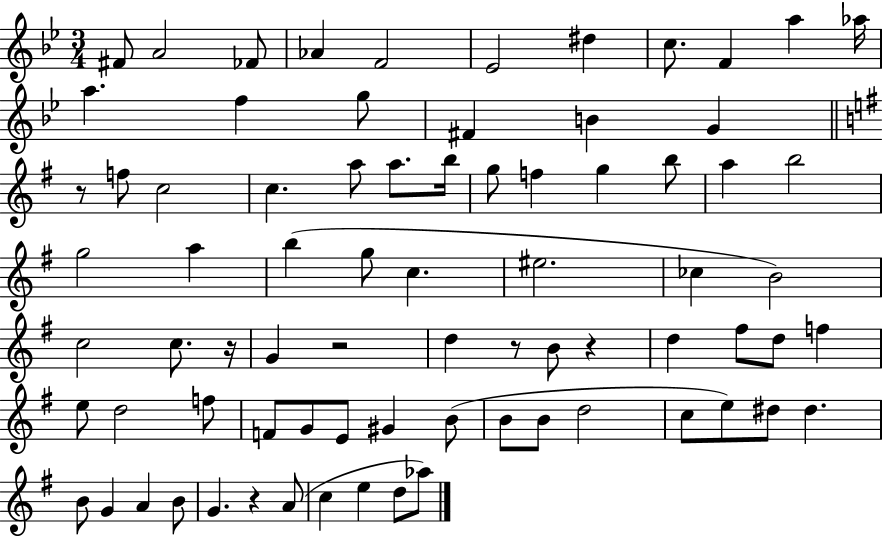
{
  \clef treble
  \numericTimeSignature
  \time 3/4
  \key bes \major
  fis'8 a'2 fes'8 | aes'4 f'2 | ees'2 dis''4 | c''8. f'4 a''4 aes''16 | \break a''4. f''4 g''8 | fis'4 b'4 g'4 | \bar "||" \break \key g \major r8 f''8 c''2 | c''4. a''8 a''8. b''16 | g''8 f''4 g''4 b''8 | a''4 b''2 | \break g''2 a''4 | b''4( g''8 c''4. | eis''2. | ces''4 b'2) | \break c''2 c''8. r16 | g'4 r2 | d''4 r8 b'8 r4 | d''4 fis''8 d''8 f''4 | \break e''8 d''2 f''8 | f'8 g'8 e'8 gis'4 b'8( | b'8 b'8 d''2 | c''8 e''8) dis''8 dis''4. | \break b'8 g'4 a'4 b'8 | g'4. r4 a'8( | c''4 e''4 d''8 aes''8) | \bar "|."
}